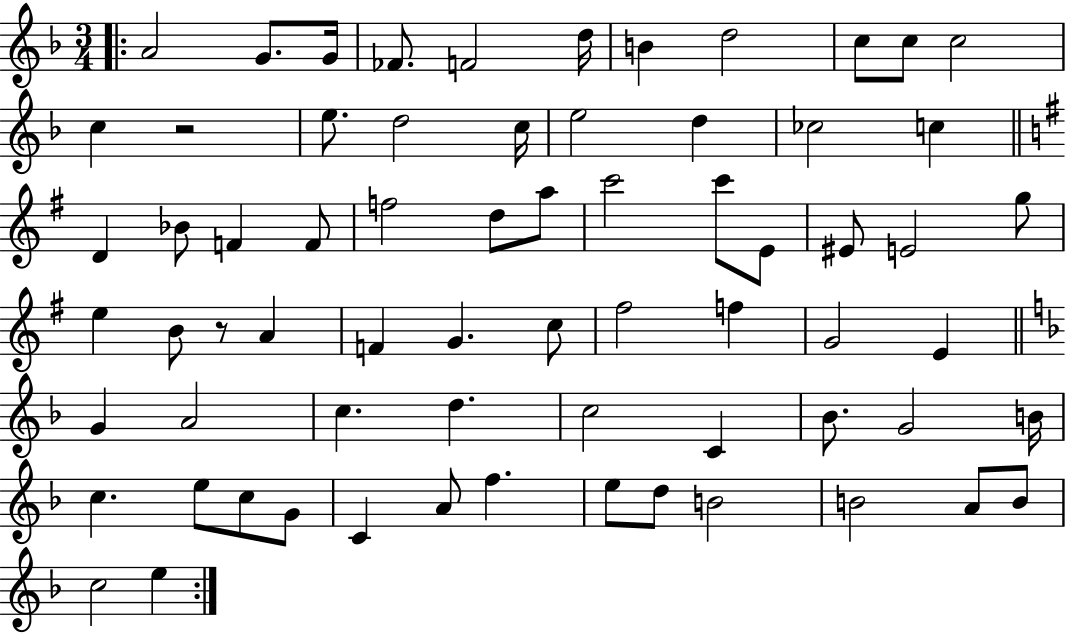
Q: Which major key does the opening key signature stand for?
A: F major